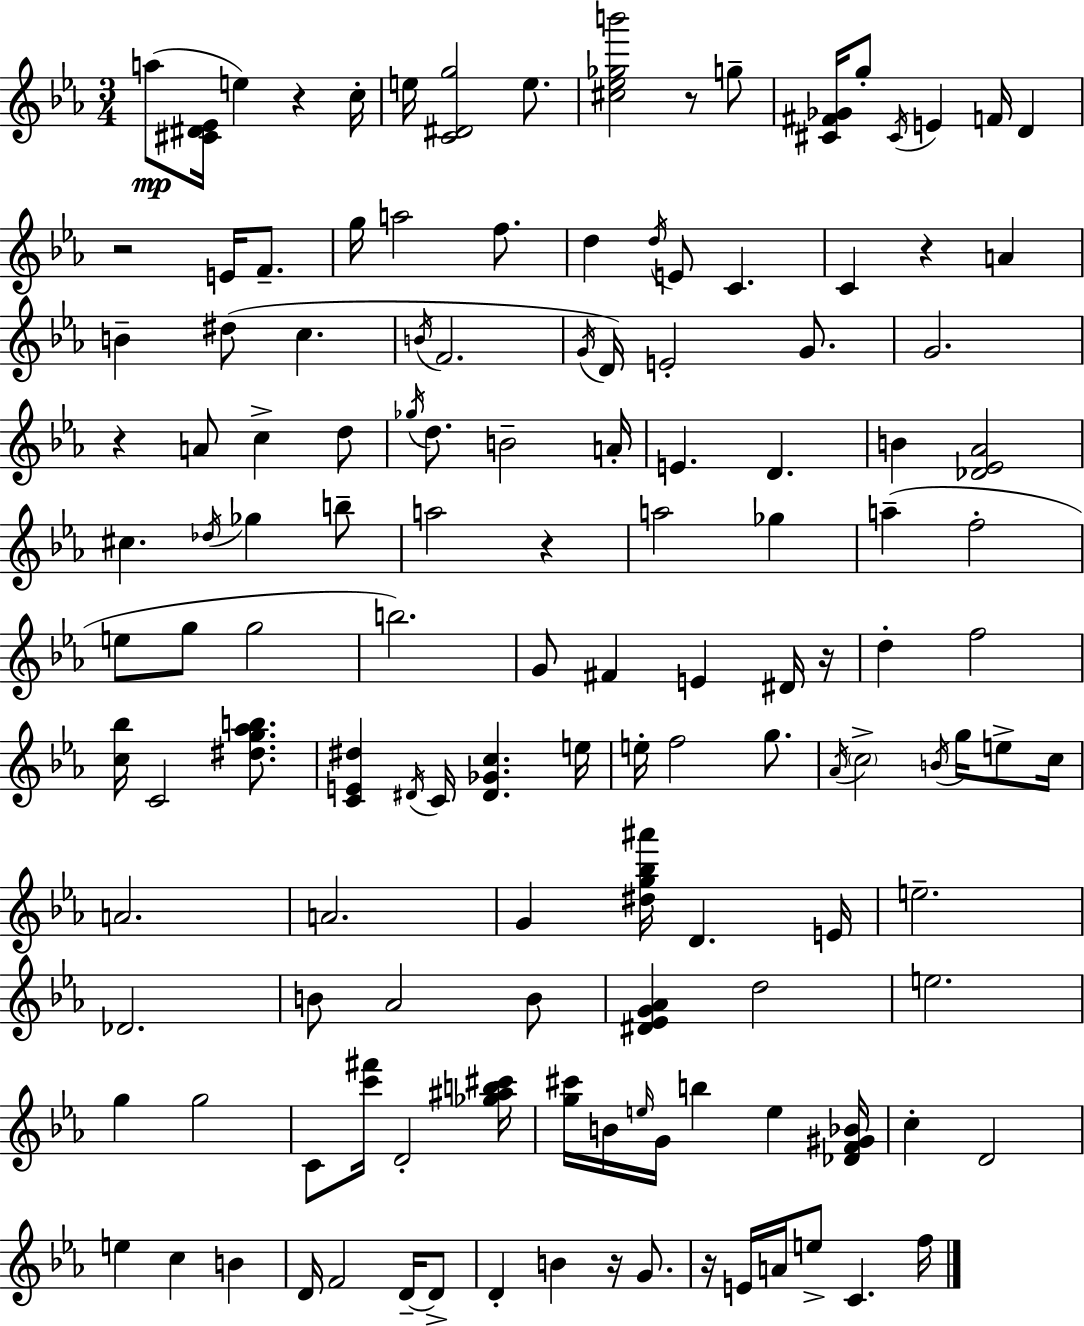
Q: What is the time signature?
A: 3/4